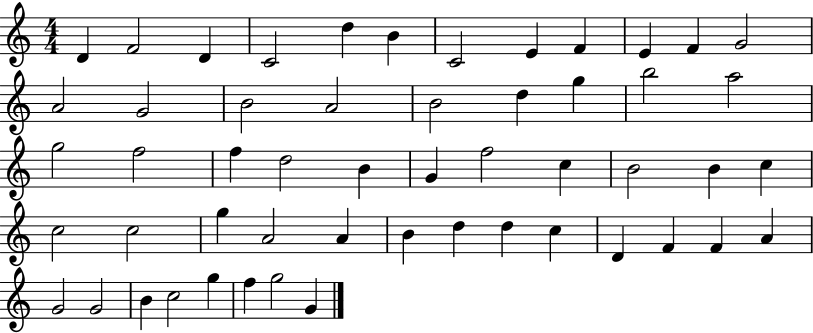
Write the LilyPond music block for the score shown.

{
  \clef treble
  \numericTimeSignature
  \time 4/4
  \key c \major
  d'4 f'2 d'4 | c'2 d''4 b'4 | c'2 e'4 f'4 | e'4 f'4 g'2 | \break a'2 g'2 | b'2 a'2 | b'2 d''4 g''4 | b''2 a''2 | \break g''2 f''2 | f''4 d''2 b'4 | g'4 f''2 c''4 | b'2 b'4 c''4 | \break c''2 c''2 | g''4 a'2 a'4 | b'4 d''4 d''4 c''4 | d'4 f'4 f'4 a'4 | \break g'2 g'2 | b'4 c''2 g''4 | f''4 g''2 g'4 | \bar "|."
}